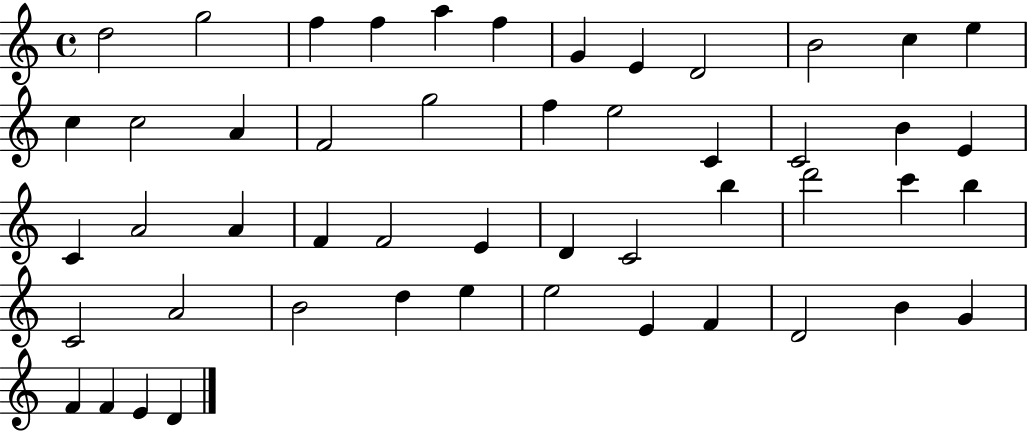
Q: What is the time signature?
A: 4/4